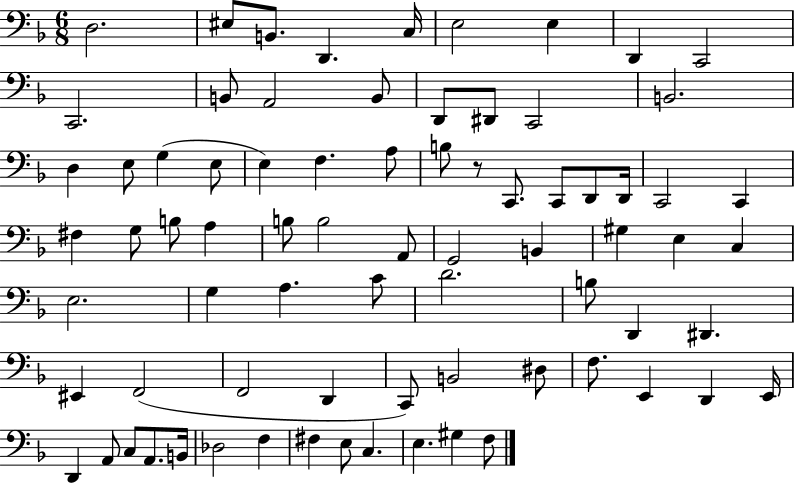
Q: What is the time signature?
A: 6/8